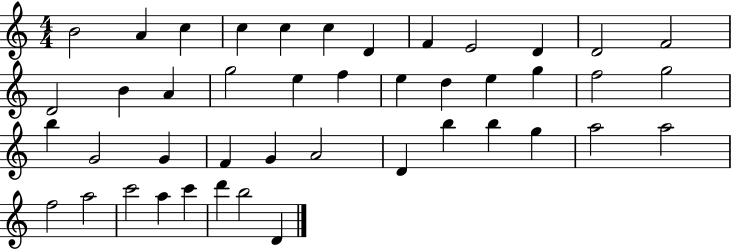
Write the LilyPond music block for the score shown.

{
  \clef treble
  \numericTimeSignature
  \time 4/4
  \key c \major
  b'2 a'4 c''4 | c''4 c''4 c''4 d'4 | f'4 e'2 d'4 | d'2 f'2 | \break d'2 b'4 a'4 | g''2 e''4 f''4 | e''4 d''4 e''4 g''4 | f''2 g''2 | \break b''4 g'2 g'4 | f'4 g'4 a'2 | d'4 b''4 b''4 g''4 | a''2 a''2 | \break f''2 a''2 | c'''2 a''4 c'''4 | d'''4 b''2 d'4 | \bar "|."
}